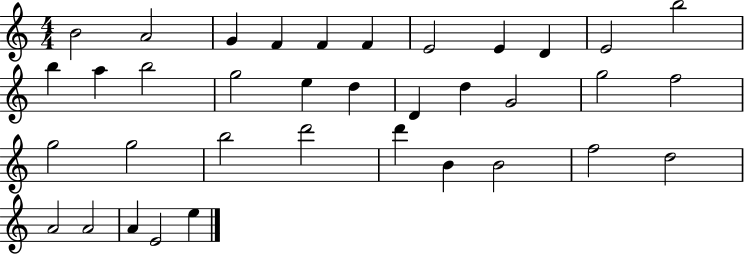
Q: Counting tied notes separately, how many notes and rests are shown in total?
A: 36